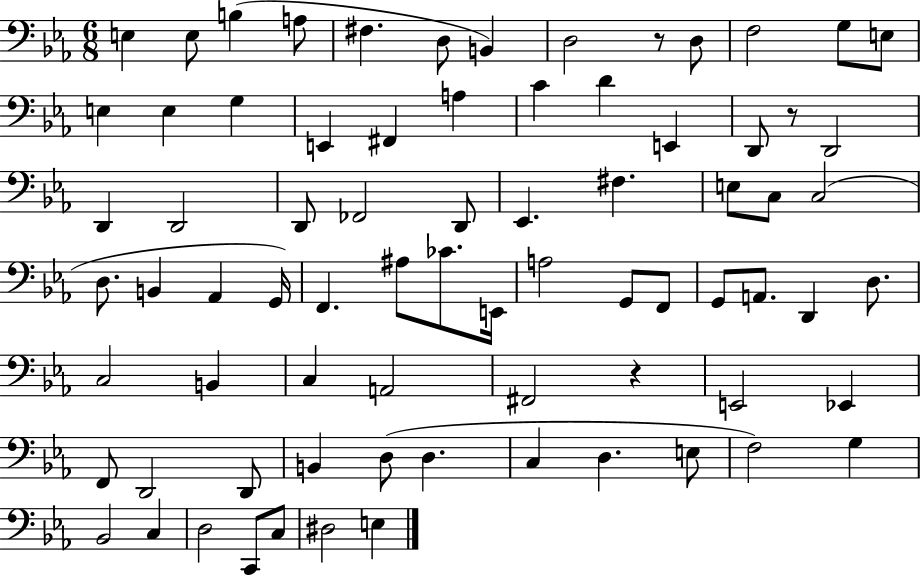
{
  \clef bass
  \numericTimeSignature
  \time 6/8
  \key ees \major
  e4 e8 b4( a8 | fis4. d8 b,4) | d2 r8 d8 | f2 g8 e8 | \break e4 e4 g4 | e,4 fis,4 a4 | c'4 d'4 e,4 | d,8 r8 d,2 | \break d,4 d,2 | d,8 fes,2 d,8 | ees,4. fis4. | e8 c8 c2( | \break d8. b,4 aes,4 g,16) | f,4. ais8 ces'8. e,16 | a2 g,8 f,8 | g,8 a,8. d,4 d8. | \break c2 b,4 | c4 a,2 | fis,2 r4 | e,2 ees,4 | \break f,8 d,2 d,8 | b,4 d8( d4. | c4 d4. e8 | f2) g4 | \break bes,2 c4 | d2 c,8 c8 | dis2 e4 | \bar "|."
}